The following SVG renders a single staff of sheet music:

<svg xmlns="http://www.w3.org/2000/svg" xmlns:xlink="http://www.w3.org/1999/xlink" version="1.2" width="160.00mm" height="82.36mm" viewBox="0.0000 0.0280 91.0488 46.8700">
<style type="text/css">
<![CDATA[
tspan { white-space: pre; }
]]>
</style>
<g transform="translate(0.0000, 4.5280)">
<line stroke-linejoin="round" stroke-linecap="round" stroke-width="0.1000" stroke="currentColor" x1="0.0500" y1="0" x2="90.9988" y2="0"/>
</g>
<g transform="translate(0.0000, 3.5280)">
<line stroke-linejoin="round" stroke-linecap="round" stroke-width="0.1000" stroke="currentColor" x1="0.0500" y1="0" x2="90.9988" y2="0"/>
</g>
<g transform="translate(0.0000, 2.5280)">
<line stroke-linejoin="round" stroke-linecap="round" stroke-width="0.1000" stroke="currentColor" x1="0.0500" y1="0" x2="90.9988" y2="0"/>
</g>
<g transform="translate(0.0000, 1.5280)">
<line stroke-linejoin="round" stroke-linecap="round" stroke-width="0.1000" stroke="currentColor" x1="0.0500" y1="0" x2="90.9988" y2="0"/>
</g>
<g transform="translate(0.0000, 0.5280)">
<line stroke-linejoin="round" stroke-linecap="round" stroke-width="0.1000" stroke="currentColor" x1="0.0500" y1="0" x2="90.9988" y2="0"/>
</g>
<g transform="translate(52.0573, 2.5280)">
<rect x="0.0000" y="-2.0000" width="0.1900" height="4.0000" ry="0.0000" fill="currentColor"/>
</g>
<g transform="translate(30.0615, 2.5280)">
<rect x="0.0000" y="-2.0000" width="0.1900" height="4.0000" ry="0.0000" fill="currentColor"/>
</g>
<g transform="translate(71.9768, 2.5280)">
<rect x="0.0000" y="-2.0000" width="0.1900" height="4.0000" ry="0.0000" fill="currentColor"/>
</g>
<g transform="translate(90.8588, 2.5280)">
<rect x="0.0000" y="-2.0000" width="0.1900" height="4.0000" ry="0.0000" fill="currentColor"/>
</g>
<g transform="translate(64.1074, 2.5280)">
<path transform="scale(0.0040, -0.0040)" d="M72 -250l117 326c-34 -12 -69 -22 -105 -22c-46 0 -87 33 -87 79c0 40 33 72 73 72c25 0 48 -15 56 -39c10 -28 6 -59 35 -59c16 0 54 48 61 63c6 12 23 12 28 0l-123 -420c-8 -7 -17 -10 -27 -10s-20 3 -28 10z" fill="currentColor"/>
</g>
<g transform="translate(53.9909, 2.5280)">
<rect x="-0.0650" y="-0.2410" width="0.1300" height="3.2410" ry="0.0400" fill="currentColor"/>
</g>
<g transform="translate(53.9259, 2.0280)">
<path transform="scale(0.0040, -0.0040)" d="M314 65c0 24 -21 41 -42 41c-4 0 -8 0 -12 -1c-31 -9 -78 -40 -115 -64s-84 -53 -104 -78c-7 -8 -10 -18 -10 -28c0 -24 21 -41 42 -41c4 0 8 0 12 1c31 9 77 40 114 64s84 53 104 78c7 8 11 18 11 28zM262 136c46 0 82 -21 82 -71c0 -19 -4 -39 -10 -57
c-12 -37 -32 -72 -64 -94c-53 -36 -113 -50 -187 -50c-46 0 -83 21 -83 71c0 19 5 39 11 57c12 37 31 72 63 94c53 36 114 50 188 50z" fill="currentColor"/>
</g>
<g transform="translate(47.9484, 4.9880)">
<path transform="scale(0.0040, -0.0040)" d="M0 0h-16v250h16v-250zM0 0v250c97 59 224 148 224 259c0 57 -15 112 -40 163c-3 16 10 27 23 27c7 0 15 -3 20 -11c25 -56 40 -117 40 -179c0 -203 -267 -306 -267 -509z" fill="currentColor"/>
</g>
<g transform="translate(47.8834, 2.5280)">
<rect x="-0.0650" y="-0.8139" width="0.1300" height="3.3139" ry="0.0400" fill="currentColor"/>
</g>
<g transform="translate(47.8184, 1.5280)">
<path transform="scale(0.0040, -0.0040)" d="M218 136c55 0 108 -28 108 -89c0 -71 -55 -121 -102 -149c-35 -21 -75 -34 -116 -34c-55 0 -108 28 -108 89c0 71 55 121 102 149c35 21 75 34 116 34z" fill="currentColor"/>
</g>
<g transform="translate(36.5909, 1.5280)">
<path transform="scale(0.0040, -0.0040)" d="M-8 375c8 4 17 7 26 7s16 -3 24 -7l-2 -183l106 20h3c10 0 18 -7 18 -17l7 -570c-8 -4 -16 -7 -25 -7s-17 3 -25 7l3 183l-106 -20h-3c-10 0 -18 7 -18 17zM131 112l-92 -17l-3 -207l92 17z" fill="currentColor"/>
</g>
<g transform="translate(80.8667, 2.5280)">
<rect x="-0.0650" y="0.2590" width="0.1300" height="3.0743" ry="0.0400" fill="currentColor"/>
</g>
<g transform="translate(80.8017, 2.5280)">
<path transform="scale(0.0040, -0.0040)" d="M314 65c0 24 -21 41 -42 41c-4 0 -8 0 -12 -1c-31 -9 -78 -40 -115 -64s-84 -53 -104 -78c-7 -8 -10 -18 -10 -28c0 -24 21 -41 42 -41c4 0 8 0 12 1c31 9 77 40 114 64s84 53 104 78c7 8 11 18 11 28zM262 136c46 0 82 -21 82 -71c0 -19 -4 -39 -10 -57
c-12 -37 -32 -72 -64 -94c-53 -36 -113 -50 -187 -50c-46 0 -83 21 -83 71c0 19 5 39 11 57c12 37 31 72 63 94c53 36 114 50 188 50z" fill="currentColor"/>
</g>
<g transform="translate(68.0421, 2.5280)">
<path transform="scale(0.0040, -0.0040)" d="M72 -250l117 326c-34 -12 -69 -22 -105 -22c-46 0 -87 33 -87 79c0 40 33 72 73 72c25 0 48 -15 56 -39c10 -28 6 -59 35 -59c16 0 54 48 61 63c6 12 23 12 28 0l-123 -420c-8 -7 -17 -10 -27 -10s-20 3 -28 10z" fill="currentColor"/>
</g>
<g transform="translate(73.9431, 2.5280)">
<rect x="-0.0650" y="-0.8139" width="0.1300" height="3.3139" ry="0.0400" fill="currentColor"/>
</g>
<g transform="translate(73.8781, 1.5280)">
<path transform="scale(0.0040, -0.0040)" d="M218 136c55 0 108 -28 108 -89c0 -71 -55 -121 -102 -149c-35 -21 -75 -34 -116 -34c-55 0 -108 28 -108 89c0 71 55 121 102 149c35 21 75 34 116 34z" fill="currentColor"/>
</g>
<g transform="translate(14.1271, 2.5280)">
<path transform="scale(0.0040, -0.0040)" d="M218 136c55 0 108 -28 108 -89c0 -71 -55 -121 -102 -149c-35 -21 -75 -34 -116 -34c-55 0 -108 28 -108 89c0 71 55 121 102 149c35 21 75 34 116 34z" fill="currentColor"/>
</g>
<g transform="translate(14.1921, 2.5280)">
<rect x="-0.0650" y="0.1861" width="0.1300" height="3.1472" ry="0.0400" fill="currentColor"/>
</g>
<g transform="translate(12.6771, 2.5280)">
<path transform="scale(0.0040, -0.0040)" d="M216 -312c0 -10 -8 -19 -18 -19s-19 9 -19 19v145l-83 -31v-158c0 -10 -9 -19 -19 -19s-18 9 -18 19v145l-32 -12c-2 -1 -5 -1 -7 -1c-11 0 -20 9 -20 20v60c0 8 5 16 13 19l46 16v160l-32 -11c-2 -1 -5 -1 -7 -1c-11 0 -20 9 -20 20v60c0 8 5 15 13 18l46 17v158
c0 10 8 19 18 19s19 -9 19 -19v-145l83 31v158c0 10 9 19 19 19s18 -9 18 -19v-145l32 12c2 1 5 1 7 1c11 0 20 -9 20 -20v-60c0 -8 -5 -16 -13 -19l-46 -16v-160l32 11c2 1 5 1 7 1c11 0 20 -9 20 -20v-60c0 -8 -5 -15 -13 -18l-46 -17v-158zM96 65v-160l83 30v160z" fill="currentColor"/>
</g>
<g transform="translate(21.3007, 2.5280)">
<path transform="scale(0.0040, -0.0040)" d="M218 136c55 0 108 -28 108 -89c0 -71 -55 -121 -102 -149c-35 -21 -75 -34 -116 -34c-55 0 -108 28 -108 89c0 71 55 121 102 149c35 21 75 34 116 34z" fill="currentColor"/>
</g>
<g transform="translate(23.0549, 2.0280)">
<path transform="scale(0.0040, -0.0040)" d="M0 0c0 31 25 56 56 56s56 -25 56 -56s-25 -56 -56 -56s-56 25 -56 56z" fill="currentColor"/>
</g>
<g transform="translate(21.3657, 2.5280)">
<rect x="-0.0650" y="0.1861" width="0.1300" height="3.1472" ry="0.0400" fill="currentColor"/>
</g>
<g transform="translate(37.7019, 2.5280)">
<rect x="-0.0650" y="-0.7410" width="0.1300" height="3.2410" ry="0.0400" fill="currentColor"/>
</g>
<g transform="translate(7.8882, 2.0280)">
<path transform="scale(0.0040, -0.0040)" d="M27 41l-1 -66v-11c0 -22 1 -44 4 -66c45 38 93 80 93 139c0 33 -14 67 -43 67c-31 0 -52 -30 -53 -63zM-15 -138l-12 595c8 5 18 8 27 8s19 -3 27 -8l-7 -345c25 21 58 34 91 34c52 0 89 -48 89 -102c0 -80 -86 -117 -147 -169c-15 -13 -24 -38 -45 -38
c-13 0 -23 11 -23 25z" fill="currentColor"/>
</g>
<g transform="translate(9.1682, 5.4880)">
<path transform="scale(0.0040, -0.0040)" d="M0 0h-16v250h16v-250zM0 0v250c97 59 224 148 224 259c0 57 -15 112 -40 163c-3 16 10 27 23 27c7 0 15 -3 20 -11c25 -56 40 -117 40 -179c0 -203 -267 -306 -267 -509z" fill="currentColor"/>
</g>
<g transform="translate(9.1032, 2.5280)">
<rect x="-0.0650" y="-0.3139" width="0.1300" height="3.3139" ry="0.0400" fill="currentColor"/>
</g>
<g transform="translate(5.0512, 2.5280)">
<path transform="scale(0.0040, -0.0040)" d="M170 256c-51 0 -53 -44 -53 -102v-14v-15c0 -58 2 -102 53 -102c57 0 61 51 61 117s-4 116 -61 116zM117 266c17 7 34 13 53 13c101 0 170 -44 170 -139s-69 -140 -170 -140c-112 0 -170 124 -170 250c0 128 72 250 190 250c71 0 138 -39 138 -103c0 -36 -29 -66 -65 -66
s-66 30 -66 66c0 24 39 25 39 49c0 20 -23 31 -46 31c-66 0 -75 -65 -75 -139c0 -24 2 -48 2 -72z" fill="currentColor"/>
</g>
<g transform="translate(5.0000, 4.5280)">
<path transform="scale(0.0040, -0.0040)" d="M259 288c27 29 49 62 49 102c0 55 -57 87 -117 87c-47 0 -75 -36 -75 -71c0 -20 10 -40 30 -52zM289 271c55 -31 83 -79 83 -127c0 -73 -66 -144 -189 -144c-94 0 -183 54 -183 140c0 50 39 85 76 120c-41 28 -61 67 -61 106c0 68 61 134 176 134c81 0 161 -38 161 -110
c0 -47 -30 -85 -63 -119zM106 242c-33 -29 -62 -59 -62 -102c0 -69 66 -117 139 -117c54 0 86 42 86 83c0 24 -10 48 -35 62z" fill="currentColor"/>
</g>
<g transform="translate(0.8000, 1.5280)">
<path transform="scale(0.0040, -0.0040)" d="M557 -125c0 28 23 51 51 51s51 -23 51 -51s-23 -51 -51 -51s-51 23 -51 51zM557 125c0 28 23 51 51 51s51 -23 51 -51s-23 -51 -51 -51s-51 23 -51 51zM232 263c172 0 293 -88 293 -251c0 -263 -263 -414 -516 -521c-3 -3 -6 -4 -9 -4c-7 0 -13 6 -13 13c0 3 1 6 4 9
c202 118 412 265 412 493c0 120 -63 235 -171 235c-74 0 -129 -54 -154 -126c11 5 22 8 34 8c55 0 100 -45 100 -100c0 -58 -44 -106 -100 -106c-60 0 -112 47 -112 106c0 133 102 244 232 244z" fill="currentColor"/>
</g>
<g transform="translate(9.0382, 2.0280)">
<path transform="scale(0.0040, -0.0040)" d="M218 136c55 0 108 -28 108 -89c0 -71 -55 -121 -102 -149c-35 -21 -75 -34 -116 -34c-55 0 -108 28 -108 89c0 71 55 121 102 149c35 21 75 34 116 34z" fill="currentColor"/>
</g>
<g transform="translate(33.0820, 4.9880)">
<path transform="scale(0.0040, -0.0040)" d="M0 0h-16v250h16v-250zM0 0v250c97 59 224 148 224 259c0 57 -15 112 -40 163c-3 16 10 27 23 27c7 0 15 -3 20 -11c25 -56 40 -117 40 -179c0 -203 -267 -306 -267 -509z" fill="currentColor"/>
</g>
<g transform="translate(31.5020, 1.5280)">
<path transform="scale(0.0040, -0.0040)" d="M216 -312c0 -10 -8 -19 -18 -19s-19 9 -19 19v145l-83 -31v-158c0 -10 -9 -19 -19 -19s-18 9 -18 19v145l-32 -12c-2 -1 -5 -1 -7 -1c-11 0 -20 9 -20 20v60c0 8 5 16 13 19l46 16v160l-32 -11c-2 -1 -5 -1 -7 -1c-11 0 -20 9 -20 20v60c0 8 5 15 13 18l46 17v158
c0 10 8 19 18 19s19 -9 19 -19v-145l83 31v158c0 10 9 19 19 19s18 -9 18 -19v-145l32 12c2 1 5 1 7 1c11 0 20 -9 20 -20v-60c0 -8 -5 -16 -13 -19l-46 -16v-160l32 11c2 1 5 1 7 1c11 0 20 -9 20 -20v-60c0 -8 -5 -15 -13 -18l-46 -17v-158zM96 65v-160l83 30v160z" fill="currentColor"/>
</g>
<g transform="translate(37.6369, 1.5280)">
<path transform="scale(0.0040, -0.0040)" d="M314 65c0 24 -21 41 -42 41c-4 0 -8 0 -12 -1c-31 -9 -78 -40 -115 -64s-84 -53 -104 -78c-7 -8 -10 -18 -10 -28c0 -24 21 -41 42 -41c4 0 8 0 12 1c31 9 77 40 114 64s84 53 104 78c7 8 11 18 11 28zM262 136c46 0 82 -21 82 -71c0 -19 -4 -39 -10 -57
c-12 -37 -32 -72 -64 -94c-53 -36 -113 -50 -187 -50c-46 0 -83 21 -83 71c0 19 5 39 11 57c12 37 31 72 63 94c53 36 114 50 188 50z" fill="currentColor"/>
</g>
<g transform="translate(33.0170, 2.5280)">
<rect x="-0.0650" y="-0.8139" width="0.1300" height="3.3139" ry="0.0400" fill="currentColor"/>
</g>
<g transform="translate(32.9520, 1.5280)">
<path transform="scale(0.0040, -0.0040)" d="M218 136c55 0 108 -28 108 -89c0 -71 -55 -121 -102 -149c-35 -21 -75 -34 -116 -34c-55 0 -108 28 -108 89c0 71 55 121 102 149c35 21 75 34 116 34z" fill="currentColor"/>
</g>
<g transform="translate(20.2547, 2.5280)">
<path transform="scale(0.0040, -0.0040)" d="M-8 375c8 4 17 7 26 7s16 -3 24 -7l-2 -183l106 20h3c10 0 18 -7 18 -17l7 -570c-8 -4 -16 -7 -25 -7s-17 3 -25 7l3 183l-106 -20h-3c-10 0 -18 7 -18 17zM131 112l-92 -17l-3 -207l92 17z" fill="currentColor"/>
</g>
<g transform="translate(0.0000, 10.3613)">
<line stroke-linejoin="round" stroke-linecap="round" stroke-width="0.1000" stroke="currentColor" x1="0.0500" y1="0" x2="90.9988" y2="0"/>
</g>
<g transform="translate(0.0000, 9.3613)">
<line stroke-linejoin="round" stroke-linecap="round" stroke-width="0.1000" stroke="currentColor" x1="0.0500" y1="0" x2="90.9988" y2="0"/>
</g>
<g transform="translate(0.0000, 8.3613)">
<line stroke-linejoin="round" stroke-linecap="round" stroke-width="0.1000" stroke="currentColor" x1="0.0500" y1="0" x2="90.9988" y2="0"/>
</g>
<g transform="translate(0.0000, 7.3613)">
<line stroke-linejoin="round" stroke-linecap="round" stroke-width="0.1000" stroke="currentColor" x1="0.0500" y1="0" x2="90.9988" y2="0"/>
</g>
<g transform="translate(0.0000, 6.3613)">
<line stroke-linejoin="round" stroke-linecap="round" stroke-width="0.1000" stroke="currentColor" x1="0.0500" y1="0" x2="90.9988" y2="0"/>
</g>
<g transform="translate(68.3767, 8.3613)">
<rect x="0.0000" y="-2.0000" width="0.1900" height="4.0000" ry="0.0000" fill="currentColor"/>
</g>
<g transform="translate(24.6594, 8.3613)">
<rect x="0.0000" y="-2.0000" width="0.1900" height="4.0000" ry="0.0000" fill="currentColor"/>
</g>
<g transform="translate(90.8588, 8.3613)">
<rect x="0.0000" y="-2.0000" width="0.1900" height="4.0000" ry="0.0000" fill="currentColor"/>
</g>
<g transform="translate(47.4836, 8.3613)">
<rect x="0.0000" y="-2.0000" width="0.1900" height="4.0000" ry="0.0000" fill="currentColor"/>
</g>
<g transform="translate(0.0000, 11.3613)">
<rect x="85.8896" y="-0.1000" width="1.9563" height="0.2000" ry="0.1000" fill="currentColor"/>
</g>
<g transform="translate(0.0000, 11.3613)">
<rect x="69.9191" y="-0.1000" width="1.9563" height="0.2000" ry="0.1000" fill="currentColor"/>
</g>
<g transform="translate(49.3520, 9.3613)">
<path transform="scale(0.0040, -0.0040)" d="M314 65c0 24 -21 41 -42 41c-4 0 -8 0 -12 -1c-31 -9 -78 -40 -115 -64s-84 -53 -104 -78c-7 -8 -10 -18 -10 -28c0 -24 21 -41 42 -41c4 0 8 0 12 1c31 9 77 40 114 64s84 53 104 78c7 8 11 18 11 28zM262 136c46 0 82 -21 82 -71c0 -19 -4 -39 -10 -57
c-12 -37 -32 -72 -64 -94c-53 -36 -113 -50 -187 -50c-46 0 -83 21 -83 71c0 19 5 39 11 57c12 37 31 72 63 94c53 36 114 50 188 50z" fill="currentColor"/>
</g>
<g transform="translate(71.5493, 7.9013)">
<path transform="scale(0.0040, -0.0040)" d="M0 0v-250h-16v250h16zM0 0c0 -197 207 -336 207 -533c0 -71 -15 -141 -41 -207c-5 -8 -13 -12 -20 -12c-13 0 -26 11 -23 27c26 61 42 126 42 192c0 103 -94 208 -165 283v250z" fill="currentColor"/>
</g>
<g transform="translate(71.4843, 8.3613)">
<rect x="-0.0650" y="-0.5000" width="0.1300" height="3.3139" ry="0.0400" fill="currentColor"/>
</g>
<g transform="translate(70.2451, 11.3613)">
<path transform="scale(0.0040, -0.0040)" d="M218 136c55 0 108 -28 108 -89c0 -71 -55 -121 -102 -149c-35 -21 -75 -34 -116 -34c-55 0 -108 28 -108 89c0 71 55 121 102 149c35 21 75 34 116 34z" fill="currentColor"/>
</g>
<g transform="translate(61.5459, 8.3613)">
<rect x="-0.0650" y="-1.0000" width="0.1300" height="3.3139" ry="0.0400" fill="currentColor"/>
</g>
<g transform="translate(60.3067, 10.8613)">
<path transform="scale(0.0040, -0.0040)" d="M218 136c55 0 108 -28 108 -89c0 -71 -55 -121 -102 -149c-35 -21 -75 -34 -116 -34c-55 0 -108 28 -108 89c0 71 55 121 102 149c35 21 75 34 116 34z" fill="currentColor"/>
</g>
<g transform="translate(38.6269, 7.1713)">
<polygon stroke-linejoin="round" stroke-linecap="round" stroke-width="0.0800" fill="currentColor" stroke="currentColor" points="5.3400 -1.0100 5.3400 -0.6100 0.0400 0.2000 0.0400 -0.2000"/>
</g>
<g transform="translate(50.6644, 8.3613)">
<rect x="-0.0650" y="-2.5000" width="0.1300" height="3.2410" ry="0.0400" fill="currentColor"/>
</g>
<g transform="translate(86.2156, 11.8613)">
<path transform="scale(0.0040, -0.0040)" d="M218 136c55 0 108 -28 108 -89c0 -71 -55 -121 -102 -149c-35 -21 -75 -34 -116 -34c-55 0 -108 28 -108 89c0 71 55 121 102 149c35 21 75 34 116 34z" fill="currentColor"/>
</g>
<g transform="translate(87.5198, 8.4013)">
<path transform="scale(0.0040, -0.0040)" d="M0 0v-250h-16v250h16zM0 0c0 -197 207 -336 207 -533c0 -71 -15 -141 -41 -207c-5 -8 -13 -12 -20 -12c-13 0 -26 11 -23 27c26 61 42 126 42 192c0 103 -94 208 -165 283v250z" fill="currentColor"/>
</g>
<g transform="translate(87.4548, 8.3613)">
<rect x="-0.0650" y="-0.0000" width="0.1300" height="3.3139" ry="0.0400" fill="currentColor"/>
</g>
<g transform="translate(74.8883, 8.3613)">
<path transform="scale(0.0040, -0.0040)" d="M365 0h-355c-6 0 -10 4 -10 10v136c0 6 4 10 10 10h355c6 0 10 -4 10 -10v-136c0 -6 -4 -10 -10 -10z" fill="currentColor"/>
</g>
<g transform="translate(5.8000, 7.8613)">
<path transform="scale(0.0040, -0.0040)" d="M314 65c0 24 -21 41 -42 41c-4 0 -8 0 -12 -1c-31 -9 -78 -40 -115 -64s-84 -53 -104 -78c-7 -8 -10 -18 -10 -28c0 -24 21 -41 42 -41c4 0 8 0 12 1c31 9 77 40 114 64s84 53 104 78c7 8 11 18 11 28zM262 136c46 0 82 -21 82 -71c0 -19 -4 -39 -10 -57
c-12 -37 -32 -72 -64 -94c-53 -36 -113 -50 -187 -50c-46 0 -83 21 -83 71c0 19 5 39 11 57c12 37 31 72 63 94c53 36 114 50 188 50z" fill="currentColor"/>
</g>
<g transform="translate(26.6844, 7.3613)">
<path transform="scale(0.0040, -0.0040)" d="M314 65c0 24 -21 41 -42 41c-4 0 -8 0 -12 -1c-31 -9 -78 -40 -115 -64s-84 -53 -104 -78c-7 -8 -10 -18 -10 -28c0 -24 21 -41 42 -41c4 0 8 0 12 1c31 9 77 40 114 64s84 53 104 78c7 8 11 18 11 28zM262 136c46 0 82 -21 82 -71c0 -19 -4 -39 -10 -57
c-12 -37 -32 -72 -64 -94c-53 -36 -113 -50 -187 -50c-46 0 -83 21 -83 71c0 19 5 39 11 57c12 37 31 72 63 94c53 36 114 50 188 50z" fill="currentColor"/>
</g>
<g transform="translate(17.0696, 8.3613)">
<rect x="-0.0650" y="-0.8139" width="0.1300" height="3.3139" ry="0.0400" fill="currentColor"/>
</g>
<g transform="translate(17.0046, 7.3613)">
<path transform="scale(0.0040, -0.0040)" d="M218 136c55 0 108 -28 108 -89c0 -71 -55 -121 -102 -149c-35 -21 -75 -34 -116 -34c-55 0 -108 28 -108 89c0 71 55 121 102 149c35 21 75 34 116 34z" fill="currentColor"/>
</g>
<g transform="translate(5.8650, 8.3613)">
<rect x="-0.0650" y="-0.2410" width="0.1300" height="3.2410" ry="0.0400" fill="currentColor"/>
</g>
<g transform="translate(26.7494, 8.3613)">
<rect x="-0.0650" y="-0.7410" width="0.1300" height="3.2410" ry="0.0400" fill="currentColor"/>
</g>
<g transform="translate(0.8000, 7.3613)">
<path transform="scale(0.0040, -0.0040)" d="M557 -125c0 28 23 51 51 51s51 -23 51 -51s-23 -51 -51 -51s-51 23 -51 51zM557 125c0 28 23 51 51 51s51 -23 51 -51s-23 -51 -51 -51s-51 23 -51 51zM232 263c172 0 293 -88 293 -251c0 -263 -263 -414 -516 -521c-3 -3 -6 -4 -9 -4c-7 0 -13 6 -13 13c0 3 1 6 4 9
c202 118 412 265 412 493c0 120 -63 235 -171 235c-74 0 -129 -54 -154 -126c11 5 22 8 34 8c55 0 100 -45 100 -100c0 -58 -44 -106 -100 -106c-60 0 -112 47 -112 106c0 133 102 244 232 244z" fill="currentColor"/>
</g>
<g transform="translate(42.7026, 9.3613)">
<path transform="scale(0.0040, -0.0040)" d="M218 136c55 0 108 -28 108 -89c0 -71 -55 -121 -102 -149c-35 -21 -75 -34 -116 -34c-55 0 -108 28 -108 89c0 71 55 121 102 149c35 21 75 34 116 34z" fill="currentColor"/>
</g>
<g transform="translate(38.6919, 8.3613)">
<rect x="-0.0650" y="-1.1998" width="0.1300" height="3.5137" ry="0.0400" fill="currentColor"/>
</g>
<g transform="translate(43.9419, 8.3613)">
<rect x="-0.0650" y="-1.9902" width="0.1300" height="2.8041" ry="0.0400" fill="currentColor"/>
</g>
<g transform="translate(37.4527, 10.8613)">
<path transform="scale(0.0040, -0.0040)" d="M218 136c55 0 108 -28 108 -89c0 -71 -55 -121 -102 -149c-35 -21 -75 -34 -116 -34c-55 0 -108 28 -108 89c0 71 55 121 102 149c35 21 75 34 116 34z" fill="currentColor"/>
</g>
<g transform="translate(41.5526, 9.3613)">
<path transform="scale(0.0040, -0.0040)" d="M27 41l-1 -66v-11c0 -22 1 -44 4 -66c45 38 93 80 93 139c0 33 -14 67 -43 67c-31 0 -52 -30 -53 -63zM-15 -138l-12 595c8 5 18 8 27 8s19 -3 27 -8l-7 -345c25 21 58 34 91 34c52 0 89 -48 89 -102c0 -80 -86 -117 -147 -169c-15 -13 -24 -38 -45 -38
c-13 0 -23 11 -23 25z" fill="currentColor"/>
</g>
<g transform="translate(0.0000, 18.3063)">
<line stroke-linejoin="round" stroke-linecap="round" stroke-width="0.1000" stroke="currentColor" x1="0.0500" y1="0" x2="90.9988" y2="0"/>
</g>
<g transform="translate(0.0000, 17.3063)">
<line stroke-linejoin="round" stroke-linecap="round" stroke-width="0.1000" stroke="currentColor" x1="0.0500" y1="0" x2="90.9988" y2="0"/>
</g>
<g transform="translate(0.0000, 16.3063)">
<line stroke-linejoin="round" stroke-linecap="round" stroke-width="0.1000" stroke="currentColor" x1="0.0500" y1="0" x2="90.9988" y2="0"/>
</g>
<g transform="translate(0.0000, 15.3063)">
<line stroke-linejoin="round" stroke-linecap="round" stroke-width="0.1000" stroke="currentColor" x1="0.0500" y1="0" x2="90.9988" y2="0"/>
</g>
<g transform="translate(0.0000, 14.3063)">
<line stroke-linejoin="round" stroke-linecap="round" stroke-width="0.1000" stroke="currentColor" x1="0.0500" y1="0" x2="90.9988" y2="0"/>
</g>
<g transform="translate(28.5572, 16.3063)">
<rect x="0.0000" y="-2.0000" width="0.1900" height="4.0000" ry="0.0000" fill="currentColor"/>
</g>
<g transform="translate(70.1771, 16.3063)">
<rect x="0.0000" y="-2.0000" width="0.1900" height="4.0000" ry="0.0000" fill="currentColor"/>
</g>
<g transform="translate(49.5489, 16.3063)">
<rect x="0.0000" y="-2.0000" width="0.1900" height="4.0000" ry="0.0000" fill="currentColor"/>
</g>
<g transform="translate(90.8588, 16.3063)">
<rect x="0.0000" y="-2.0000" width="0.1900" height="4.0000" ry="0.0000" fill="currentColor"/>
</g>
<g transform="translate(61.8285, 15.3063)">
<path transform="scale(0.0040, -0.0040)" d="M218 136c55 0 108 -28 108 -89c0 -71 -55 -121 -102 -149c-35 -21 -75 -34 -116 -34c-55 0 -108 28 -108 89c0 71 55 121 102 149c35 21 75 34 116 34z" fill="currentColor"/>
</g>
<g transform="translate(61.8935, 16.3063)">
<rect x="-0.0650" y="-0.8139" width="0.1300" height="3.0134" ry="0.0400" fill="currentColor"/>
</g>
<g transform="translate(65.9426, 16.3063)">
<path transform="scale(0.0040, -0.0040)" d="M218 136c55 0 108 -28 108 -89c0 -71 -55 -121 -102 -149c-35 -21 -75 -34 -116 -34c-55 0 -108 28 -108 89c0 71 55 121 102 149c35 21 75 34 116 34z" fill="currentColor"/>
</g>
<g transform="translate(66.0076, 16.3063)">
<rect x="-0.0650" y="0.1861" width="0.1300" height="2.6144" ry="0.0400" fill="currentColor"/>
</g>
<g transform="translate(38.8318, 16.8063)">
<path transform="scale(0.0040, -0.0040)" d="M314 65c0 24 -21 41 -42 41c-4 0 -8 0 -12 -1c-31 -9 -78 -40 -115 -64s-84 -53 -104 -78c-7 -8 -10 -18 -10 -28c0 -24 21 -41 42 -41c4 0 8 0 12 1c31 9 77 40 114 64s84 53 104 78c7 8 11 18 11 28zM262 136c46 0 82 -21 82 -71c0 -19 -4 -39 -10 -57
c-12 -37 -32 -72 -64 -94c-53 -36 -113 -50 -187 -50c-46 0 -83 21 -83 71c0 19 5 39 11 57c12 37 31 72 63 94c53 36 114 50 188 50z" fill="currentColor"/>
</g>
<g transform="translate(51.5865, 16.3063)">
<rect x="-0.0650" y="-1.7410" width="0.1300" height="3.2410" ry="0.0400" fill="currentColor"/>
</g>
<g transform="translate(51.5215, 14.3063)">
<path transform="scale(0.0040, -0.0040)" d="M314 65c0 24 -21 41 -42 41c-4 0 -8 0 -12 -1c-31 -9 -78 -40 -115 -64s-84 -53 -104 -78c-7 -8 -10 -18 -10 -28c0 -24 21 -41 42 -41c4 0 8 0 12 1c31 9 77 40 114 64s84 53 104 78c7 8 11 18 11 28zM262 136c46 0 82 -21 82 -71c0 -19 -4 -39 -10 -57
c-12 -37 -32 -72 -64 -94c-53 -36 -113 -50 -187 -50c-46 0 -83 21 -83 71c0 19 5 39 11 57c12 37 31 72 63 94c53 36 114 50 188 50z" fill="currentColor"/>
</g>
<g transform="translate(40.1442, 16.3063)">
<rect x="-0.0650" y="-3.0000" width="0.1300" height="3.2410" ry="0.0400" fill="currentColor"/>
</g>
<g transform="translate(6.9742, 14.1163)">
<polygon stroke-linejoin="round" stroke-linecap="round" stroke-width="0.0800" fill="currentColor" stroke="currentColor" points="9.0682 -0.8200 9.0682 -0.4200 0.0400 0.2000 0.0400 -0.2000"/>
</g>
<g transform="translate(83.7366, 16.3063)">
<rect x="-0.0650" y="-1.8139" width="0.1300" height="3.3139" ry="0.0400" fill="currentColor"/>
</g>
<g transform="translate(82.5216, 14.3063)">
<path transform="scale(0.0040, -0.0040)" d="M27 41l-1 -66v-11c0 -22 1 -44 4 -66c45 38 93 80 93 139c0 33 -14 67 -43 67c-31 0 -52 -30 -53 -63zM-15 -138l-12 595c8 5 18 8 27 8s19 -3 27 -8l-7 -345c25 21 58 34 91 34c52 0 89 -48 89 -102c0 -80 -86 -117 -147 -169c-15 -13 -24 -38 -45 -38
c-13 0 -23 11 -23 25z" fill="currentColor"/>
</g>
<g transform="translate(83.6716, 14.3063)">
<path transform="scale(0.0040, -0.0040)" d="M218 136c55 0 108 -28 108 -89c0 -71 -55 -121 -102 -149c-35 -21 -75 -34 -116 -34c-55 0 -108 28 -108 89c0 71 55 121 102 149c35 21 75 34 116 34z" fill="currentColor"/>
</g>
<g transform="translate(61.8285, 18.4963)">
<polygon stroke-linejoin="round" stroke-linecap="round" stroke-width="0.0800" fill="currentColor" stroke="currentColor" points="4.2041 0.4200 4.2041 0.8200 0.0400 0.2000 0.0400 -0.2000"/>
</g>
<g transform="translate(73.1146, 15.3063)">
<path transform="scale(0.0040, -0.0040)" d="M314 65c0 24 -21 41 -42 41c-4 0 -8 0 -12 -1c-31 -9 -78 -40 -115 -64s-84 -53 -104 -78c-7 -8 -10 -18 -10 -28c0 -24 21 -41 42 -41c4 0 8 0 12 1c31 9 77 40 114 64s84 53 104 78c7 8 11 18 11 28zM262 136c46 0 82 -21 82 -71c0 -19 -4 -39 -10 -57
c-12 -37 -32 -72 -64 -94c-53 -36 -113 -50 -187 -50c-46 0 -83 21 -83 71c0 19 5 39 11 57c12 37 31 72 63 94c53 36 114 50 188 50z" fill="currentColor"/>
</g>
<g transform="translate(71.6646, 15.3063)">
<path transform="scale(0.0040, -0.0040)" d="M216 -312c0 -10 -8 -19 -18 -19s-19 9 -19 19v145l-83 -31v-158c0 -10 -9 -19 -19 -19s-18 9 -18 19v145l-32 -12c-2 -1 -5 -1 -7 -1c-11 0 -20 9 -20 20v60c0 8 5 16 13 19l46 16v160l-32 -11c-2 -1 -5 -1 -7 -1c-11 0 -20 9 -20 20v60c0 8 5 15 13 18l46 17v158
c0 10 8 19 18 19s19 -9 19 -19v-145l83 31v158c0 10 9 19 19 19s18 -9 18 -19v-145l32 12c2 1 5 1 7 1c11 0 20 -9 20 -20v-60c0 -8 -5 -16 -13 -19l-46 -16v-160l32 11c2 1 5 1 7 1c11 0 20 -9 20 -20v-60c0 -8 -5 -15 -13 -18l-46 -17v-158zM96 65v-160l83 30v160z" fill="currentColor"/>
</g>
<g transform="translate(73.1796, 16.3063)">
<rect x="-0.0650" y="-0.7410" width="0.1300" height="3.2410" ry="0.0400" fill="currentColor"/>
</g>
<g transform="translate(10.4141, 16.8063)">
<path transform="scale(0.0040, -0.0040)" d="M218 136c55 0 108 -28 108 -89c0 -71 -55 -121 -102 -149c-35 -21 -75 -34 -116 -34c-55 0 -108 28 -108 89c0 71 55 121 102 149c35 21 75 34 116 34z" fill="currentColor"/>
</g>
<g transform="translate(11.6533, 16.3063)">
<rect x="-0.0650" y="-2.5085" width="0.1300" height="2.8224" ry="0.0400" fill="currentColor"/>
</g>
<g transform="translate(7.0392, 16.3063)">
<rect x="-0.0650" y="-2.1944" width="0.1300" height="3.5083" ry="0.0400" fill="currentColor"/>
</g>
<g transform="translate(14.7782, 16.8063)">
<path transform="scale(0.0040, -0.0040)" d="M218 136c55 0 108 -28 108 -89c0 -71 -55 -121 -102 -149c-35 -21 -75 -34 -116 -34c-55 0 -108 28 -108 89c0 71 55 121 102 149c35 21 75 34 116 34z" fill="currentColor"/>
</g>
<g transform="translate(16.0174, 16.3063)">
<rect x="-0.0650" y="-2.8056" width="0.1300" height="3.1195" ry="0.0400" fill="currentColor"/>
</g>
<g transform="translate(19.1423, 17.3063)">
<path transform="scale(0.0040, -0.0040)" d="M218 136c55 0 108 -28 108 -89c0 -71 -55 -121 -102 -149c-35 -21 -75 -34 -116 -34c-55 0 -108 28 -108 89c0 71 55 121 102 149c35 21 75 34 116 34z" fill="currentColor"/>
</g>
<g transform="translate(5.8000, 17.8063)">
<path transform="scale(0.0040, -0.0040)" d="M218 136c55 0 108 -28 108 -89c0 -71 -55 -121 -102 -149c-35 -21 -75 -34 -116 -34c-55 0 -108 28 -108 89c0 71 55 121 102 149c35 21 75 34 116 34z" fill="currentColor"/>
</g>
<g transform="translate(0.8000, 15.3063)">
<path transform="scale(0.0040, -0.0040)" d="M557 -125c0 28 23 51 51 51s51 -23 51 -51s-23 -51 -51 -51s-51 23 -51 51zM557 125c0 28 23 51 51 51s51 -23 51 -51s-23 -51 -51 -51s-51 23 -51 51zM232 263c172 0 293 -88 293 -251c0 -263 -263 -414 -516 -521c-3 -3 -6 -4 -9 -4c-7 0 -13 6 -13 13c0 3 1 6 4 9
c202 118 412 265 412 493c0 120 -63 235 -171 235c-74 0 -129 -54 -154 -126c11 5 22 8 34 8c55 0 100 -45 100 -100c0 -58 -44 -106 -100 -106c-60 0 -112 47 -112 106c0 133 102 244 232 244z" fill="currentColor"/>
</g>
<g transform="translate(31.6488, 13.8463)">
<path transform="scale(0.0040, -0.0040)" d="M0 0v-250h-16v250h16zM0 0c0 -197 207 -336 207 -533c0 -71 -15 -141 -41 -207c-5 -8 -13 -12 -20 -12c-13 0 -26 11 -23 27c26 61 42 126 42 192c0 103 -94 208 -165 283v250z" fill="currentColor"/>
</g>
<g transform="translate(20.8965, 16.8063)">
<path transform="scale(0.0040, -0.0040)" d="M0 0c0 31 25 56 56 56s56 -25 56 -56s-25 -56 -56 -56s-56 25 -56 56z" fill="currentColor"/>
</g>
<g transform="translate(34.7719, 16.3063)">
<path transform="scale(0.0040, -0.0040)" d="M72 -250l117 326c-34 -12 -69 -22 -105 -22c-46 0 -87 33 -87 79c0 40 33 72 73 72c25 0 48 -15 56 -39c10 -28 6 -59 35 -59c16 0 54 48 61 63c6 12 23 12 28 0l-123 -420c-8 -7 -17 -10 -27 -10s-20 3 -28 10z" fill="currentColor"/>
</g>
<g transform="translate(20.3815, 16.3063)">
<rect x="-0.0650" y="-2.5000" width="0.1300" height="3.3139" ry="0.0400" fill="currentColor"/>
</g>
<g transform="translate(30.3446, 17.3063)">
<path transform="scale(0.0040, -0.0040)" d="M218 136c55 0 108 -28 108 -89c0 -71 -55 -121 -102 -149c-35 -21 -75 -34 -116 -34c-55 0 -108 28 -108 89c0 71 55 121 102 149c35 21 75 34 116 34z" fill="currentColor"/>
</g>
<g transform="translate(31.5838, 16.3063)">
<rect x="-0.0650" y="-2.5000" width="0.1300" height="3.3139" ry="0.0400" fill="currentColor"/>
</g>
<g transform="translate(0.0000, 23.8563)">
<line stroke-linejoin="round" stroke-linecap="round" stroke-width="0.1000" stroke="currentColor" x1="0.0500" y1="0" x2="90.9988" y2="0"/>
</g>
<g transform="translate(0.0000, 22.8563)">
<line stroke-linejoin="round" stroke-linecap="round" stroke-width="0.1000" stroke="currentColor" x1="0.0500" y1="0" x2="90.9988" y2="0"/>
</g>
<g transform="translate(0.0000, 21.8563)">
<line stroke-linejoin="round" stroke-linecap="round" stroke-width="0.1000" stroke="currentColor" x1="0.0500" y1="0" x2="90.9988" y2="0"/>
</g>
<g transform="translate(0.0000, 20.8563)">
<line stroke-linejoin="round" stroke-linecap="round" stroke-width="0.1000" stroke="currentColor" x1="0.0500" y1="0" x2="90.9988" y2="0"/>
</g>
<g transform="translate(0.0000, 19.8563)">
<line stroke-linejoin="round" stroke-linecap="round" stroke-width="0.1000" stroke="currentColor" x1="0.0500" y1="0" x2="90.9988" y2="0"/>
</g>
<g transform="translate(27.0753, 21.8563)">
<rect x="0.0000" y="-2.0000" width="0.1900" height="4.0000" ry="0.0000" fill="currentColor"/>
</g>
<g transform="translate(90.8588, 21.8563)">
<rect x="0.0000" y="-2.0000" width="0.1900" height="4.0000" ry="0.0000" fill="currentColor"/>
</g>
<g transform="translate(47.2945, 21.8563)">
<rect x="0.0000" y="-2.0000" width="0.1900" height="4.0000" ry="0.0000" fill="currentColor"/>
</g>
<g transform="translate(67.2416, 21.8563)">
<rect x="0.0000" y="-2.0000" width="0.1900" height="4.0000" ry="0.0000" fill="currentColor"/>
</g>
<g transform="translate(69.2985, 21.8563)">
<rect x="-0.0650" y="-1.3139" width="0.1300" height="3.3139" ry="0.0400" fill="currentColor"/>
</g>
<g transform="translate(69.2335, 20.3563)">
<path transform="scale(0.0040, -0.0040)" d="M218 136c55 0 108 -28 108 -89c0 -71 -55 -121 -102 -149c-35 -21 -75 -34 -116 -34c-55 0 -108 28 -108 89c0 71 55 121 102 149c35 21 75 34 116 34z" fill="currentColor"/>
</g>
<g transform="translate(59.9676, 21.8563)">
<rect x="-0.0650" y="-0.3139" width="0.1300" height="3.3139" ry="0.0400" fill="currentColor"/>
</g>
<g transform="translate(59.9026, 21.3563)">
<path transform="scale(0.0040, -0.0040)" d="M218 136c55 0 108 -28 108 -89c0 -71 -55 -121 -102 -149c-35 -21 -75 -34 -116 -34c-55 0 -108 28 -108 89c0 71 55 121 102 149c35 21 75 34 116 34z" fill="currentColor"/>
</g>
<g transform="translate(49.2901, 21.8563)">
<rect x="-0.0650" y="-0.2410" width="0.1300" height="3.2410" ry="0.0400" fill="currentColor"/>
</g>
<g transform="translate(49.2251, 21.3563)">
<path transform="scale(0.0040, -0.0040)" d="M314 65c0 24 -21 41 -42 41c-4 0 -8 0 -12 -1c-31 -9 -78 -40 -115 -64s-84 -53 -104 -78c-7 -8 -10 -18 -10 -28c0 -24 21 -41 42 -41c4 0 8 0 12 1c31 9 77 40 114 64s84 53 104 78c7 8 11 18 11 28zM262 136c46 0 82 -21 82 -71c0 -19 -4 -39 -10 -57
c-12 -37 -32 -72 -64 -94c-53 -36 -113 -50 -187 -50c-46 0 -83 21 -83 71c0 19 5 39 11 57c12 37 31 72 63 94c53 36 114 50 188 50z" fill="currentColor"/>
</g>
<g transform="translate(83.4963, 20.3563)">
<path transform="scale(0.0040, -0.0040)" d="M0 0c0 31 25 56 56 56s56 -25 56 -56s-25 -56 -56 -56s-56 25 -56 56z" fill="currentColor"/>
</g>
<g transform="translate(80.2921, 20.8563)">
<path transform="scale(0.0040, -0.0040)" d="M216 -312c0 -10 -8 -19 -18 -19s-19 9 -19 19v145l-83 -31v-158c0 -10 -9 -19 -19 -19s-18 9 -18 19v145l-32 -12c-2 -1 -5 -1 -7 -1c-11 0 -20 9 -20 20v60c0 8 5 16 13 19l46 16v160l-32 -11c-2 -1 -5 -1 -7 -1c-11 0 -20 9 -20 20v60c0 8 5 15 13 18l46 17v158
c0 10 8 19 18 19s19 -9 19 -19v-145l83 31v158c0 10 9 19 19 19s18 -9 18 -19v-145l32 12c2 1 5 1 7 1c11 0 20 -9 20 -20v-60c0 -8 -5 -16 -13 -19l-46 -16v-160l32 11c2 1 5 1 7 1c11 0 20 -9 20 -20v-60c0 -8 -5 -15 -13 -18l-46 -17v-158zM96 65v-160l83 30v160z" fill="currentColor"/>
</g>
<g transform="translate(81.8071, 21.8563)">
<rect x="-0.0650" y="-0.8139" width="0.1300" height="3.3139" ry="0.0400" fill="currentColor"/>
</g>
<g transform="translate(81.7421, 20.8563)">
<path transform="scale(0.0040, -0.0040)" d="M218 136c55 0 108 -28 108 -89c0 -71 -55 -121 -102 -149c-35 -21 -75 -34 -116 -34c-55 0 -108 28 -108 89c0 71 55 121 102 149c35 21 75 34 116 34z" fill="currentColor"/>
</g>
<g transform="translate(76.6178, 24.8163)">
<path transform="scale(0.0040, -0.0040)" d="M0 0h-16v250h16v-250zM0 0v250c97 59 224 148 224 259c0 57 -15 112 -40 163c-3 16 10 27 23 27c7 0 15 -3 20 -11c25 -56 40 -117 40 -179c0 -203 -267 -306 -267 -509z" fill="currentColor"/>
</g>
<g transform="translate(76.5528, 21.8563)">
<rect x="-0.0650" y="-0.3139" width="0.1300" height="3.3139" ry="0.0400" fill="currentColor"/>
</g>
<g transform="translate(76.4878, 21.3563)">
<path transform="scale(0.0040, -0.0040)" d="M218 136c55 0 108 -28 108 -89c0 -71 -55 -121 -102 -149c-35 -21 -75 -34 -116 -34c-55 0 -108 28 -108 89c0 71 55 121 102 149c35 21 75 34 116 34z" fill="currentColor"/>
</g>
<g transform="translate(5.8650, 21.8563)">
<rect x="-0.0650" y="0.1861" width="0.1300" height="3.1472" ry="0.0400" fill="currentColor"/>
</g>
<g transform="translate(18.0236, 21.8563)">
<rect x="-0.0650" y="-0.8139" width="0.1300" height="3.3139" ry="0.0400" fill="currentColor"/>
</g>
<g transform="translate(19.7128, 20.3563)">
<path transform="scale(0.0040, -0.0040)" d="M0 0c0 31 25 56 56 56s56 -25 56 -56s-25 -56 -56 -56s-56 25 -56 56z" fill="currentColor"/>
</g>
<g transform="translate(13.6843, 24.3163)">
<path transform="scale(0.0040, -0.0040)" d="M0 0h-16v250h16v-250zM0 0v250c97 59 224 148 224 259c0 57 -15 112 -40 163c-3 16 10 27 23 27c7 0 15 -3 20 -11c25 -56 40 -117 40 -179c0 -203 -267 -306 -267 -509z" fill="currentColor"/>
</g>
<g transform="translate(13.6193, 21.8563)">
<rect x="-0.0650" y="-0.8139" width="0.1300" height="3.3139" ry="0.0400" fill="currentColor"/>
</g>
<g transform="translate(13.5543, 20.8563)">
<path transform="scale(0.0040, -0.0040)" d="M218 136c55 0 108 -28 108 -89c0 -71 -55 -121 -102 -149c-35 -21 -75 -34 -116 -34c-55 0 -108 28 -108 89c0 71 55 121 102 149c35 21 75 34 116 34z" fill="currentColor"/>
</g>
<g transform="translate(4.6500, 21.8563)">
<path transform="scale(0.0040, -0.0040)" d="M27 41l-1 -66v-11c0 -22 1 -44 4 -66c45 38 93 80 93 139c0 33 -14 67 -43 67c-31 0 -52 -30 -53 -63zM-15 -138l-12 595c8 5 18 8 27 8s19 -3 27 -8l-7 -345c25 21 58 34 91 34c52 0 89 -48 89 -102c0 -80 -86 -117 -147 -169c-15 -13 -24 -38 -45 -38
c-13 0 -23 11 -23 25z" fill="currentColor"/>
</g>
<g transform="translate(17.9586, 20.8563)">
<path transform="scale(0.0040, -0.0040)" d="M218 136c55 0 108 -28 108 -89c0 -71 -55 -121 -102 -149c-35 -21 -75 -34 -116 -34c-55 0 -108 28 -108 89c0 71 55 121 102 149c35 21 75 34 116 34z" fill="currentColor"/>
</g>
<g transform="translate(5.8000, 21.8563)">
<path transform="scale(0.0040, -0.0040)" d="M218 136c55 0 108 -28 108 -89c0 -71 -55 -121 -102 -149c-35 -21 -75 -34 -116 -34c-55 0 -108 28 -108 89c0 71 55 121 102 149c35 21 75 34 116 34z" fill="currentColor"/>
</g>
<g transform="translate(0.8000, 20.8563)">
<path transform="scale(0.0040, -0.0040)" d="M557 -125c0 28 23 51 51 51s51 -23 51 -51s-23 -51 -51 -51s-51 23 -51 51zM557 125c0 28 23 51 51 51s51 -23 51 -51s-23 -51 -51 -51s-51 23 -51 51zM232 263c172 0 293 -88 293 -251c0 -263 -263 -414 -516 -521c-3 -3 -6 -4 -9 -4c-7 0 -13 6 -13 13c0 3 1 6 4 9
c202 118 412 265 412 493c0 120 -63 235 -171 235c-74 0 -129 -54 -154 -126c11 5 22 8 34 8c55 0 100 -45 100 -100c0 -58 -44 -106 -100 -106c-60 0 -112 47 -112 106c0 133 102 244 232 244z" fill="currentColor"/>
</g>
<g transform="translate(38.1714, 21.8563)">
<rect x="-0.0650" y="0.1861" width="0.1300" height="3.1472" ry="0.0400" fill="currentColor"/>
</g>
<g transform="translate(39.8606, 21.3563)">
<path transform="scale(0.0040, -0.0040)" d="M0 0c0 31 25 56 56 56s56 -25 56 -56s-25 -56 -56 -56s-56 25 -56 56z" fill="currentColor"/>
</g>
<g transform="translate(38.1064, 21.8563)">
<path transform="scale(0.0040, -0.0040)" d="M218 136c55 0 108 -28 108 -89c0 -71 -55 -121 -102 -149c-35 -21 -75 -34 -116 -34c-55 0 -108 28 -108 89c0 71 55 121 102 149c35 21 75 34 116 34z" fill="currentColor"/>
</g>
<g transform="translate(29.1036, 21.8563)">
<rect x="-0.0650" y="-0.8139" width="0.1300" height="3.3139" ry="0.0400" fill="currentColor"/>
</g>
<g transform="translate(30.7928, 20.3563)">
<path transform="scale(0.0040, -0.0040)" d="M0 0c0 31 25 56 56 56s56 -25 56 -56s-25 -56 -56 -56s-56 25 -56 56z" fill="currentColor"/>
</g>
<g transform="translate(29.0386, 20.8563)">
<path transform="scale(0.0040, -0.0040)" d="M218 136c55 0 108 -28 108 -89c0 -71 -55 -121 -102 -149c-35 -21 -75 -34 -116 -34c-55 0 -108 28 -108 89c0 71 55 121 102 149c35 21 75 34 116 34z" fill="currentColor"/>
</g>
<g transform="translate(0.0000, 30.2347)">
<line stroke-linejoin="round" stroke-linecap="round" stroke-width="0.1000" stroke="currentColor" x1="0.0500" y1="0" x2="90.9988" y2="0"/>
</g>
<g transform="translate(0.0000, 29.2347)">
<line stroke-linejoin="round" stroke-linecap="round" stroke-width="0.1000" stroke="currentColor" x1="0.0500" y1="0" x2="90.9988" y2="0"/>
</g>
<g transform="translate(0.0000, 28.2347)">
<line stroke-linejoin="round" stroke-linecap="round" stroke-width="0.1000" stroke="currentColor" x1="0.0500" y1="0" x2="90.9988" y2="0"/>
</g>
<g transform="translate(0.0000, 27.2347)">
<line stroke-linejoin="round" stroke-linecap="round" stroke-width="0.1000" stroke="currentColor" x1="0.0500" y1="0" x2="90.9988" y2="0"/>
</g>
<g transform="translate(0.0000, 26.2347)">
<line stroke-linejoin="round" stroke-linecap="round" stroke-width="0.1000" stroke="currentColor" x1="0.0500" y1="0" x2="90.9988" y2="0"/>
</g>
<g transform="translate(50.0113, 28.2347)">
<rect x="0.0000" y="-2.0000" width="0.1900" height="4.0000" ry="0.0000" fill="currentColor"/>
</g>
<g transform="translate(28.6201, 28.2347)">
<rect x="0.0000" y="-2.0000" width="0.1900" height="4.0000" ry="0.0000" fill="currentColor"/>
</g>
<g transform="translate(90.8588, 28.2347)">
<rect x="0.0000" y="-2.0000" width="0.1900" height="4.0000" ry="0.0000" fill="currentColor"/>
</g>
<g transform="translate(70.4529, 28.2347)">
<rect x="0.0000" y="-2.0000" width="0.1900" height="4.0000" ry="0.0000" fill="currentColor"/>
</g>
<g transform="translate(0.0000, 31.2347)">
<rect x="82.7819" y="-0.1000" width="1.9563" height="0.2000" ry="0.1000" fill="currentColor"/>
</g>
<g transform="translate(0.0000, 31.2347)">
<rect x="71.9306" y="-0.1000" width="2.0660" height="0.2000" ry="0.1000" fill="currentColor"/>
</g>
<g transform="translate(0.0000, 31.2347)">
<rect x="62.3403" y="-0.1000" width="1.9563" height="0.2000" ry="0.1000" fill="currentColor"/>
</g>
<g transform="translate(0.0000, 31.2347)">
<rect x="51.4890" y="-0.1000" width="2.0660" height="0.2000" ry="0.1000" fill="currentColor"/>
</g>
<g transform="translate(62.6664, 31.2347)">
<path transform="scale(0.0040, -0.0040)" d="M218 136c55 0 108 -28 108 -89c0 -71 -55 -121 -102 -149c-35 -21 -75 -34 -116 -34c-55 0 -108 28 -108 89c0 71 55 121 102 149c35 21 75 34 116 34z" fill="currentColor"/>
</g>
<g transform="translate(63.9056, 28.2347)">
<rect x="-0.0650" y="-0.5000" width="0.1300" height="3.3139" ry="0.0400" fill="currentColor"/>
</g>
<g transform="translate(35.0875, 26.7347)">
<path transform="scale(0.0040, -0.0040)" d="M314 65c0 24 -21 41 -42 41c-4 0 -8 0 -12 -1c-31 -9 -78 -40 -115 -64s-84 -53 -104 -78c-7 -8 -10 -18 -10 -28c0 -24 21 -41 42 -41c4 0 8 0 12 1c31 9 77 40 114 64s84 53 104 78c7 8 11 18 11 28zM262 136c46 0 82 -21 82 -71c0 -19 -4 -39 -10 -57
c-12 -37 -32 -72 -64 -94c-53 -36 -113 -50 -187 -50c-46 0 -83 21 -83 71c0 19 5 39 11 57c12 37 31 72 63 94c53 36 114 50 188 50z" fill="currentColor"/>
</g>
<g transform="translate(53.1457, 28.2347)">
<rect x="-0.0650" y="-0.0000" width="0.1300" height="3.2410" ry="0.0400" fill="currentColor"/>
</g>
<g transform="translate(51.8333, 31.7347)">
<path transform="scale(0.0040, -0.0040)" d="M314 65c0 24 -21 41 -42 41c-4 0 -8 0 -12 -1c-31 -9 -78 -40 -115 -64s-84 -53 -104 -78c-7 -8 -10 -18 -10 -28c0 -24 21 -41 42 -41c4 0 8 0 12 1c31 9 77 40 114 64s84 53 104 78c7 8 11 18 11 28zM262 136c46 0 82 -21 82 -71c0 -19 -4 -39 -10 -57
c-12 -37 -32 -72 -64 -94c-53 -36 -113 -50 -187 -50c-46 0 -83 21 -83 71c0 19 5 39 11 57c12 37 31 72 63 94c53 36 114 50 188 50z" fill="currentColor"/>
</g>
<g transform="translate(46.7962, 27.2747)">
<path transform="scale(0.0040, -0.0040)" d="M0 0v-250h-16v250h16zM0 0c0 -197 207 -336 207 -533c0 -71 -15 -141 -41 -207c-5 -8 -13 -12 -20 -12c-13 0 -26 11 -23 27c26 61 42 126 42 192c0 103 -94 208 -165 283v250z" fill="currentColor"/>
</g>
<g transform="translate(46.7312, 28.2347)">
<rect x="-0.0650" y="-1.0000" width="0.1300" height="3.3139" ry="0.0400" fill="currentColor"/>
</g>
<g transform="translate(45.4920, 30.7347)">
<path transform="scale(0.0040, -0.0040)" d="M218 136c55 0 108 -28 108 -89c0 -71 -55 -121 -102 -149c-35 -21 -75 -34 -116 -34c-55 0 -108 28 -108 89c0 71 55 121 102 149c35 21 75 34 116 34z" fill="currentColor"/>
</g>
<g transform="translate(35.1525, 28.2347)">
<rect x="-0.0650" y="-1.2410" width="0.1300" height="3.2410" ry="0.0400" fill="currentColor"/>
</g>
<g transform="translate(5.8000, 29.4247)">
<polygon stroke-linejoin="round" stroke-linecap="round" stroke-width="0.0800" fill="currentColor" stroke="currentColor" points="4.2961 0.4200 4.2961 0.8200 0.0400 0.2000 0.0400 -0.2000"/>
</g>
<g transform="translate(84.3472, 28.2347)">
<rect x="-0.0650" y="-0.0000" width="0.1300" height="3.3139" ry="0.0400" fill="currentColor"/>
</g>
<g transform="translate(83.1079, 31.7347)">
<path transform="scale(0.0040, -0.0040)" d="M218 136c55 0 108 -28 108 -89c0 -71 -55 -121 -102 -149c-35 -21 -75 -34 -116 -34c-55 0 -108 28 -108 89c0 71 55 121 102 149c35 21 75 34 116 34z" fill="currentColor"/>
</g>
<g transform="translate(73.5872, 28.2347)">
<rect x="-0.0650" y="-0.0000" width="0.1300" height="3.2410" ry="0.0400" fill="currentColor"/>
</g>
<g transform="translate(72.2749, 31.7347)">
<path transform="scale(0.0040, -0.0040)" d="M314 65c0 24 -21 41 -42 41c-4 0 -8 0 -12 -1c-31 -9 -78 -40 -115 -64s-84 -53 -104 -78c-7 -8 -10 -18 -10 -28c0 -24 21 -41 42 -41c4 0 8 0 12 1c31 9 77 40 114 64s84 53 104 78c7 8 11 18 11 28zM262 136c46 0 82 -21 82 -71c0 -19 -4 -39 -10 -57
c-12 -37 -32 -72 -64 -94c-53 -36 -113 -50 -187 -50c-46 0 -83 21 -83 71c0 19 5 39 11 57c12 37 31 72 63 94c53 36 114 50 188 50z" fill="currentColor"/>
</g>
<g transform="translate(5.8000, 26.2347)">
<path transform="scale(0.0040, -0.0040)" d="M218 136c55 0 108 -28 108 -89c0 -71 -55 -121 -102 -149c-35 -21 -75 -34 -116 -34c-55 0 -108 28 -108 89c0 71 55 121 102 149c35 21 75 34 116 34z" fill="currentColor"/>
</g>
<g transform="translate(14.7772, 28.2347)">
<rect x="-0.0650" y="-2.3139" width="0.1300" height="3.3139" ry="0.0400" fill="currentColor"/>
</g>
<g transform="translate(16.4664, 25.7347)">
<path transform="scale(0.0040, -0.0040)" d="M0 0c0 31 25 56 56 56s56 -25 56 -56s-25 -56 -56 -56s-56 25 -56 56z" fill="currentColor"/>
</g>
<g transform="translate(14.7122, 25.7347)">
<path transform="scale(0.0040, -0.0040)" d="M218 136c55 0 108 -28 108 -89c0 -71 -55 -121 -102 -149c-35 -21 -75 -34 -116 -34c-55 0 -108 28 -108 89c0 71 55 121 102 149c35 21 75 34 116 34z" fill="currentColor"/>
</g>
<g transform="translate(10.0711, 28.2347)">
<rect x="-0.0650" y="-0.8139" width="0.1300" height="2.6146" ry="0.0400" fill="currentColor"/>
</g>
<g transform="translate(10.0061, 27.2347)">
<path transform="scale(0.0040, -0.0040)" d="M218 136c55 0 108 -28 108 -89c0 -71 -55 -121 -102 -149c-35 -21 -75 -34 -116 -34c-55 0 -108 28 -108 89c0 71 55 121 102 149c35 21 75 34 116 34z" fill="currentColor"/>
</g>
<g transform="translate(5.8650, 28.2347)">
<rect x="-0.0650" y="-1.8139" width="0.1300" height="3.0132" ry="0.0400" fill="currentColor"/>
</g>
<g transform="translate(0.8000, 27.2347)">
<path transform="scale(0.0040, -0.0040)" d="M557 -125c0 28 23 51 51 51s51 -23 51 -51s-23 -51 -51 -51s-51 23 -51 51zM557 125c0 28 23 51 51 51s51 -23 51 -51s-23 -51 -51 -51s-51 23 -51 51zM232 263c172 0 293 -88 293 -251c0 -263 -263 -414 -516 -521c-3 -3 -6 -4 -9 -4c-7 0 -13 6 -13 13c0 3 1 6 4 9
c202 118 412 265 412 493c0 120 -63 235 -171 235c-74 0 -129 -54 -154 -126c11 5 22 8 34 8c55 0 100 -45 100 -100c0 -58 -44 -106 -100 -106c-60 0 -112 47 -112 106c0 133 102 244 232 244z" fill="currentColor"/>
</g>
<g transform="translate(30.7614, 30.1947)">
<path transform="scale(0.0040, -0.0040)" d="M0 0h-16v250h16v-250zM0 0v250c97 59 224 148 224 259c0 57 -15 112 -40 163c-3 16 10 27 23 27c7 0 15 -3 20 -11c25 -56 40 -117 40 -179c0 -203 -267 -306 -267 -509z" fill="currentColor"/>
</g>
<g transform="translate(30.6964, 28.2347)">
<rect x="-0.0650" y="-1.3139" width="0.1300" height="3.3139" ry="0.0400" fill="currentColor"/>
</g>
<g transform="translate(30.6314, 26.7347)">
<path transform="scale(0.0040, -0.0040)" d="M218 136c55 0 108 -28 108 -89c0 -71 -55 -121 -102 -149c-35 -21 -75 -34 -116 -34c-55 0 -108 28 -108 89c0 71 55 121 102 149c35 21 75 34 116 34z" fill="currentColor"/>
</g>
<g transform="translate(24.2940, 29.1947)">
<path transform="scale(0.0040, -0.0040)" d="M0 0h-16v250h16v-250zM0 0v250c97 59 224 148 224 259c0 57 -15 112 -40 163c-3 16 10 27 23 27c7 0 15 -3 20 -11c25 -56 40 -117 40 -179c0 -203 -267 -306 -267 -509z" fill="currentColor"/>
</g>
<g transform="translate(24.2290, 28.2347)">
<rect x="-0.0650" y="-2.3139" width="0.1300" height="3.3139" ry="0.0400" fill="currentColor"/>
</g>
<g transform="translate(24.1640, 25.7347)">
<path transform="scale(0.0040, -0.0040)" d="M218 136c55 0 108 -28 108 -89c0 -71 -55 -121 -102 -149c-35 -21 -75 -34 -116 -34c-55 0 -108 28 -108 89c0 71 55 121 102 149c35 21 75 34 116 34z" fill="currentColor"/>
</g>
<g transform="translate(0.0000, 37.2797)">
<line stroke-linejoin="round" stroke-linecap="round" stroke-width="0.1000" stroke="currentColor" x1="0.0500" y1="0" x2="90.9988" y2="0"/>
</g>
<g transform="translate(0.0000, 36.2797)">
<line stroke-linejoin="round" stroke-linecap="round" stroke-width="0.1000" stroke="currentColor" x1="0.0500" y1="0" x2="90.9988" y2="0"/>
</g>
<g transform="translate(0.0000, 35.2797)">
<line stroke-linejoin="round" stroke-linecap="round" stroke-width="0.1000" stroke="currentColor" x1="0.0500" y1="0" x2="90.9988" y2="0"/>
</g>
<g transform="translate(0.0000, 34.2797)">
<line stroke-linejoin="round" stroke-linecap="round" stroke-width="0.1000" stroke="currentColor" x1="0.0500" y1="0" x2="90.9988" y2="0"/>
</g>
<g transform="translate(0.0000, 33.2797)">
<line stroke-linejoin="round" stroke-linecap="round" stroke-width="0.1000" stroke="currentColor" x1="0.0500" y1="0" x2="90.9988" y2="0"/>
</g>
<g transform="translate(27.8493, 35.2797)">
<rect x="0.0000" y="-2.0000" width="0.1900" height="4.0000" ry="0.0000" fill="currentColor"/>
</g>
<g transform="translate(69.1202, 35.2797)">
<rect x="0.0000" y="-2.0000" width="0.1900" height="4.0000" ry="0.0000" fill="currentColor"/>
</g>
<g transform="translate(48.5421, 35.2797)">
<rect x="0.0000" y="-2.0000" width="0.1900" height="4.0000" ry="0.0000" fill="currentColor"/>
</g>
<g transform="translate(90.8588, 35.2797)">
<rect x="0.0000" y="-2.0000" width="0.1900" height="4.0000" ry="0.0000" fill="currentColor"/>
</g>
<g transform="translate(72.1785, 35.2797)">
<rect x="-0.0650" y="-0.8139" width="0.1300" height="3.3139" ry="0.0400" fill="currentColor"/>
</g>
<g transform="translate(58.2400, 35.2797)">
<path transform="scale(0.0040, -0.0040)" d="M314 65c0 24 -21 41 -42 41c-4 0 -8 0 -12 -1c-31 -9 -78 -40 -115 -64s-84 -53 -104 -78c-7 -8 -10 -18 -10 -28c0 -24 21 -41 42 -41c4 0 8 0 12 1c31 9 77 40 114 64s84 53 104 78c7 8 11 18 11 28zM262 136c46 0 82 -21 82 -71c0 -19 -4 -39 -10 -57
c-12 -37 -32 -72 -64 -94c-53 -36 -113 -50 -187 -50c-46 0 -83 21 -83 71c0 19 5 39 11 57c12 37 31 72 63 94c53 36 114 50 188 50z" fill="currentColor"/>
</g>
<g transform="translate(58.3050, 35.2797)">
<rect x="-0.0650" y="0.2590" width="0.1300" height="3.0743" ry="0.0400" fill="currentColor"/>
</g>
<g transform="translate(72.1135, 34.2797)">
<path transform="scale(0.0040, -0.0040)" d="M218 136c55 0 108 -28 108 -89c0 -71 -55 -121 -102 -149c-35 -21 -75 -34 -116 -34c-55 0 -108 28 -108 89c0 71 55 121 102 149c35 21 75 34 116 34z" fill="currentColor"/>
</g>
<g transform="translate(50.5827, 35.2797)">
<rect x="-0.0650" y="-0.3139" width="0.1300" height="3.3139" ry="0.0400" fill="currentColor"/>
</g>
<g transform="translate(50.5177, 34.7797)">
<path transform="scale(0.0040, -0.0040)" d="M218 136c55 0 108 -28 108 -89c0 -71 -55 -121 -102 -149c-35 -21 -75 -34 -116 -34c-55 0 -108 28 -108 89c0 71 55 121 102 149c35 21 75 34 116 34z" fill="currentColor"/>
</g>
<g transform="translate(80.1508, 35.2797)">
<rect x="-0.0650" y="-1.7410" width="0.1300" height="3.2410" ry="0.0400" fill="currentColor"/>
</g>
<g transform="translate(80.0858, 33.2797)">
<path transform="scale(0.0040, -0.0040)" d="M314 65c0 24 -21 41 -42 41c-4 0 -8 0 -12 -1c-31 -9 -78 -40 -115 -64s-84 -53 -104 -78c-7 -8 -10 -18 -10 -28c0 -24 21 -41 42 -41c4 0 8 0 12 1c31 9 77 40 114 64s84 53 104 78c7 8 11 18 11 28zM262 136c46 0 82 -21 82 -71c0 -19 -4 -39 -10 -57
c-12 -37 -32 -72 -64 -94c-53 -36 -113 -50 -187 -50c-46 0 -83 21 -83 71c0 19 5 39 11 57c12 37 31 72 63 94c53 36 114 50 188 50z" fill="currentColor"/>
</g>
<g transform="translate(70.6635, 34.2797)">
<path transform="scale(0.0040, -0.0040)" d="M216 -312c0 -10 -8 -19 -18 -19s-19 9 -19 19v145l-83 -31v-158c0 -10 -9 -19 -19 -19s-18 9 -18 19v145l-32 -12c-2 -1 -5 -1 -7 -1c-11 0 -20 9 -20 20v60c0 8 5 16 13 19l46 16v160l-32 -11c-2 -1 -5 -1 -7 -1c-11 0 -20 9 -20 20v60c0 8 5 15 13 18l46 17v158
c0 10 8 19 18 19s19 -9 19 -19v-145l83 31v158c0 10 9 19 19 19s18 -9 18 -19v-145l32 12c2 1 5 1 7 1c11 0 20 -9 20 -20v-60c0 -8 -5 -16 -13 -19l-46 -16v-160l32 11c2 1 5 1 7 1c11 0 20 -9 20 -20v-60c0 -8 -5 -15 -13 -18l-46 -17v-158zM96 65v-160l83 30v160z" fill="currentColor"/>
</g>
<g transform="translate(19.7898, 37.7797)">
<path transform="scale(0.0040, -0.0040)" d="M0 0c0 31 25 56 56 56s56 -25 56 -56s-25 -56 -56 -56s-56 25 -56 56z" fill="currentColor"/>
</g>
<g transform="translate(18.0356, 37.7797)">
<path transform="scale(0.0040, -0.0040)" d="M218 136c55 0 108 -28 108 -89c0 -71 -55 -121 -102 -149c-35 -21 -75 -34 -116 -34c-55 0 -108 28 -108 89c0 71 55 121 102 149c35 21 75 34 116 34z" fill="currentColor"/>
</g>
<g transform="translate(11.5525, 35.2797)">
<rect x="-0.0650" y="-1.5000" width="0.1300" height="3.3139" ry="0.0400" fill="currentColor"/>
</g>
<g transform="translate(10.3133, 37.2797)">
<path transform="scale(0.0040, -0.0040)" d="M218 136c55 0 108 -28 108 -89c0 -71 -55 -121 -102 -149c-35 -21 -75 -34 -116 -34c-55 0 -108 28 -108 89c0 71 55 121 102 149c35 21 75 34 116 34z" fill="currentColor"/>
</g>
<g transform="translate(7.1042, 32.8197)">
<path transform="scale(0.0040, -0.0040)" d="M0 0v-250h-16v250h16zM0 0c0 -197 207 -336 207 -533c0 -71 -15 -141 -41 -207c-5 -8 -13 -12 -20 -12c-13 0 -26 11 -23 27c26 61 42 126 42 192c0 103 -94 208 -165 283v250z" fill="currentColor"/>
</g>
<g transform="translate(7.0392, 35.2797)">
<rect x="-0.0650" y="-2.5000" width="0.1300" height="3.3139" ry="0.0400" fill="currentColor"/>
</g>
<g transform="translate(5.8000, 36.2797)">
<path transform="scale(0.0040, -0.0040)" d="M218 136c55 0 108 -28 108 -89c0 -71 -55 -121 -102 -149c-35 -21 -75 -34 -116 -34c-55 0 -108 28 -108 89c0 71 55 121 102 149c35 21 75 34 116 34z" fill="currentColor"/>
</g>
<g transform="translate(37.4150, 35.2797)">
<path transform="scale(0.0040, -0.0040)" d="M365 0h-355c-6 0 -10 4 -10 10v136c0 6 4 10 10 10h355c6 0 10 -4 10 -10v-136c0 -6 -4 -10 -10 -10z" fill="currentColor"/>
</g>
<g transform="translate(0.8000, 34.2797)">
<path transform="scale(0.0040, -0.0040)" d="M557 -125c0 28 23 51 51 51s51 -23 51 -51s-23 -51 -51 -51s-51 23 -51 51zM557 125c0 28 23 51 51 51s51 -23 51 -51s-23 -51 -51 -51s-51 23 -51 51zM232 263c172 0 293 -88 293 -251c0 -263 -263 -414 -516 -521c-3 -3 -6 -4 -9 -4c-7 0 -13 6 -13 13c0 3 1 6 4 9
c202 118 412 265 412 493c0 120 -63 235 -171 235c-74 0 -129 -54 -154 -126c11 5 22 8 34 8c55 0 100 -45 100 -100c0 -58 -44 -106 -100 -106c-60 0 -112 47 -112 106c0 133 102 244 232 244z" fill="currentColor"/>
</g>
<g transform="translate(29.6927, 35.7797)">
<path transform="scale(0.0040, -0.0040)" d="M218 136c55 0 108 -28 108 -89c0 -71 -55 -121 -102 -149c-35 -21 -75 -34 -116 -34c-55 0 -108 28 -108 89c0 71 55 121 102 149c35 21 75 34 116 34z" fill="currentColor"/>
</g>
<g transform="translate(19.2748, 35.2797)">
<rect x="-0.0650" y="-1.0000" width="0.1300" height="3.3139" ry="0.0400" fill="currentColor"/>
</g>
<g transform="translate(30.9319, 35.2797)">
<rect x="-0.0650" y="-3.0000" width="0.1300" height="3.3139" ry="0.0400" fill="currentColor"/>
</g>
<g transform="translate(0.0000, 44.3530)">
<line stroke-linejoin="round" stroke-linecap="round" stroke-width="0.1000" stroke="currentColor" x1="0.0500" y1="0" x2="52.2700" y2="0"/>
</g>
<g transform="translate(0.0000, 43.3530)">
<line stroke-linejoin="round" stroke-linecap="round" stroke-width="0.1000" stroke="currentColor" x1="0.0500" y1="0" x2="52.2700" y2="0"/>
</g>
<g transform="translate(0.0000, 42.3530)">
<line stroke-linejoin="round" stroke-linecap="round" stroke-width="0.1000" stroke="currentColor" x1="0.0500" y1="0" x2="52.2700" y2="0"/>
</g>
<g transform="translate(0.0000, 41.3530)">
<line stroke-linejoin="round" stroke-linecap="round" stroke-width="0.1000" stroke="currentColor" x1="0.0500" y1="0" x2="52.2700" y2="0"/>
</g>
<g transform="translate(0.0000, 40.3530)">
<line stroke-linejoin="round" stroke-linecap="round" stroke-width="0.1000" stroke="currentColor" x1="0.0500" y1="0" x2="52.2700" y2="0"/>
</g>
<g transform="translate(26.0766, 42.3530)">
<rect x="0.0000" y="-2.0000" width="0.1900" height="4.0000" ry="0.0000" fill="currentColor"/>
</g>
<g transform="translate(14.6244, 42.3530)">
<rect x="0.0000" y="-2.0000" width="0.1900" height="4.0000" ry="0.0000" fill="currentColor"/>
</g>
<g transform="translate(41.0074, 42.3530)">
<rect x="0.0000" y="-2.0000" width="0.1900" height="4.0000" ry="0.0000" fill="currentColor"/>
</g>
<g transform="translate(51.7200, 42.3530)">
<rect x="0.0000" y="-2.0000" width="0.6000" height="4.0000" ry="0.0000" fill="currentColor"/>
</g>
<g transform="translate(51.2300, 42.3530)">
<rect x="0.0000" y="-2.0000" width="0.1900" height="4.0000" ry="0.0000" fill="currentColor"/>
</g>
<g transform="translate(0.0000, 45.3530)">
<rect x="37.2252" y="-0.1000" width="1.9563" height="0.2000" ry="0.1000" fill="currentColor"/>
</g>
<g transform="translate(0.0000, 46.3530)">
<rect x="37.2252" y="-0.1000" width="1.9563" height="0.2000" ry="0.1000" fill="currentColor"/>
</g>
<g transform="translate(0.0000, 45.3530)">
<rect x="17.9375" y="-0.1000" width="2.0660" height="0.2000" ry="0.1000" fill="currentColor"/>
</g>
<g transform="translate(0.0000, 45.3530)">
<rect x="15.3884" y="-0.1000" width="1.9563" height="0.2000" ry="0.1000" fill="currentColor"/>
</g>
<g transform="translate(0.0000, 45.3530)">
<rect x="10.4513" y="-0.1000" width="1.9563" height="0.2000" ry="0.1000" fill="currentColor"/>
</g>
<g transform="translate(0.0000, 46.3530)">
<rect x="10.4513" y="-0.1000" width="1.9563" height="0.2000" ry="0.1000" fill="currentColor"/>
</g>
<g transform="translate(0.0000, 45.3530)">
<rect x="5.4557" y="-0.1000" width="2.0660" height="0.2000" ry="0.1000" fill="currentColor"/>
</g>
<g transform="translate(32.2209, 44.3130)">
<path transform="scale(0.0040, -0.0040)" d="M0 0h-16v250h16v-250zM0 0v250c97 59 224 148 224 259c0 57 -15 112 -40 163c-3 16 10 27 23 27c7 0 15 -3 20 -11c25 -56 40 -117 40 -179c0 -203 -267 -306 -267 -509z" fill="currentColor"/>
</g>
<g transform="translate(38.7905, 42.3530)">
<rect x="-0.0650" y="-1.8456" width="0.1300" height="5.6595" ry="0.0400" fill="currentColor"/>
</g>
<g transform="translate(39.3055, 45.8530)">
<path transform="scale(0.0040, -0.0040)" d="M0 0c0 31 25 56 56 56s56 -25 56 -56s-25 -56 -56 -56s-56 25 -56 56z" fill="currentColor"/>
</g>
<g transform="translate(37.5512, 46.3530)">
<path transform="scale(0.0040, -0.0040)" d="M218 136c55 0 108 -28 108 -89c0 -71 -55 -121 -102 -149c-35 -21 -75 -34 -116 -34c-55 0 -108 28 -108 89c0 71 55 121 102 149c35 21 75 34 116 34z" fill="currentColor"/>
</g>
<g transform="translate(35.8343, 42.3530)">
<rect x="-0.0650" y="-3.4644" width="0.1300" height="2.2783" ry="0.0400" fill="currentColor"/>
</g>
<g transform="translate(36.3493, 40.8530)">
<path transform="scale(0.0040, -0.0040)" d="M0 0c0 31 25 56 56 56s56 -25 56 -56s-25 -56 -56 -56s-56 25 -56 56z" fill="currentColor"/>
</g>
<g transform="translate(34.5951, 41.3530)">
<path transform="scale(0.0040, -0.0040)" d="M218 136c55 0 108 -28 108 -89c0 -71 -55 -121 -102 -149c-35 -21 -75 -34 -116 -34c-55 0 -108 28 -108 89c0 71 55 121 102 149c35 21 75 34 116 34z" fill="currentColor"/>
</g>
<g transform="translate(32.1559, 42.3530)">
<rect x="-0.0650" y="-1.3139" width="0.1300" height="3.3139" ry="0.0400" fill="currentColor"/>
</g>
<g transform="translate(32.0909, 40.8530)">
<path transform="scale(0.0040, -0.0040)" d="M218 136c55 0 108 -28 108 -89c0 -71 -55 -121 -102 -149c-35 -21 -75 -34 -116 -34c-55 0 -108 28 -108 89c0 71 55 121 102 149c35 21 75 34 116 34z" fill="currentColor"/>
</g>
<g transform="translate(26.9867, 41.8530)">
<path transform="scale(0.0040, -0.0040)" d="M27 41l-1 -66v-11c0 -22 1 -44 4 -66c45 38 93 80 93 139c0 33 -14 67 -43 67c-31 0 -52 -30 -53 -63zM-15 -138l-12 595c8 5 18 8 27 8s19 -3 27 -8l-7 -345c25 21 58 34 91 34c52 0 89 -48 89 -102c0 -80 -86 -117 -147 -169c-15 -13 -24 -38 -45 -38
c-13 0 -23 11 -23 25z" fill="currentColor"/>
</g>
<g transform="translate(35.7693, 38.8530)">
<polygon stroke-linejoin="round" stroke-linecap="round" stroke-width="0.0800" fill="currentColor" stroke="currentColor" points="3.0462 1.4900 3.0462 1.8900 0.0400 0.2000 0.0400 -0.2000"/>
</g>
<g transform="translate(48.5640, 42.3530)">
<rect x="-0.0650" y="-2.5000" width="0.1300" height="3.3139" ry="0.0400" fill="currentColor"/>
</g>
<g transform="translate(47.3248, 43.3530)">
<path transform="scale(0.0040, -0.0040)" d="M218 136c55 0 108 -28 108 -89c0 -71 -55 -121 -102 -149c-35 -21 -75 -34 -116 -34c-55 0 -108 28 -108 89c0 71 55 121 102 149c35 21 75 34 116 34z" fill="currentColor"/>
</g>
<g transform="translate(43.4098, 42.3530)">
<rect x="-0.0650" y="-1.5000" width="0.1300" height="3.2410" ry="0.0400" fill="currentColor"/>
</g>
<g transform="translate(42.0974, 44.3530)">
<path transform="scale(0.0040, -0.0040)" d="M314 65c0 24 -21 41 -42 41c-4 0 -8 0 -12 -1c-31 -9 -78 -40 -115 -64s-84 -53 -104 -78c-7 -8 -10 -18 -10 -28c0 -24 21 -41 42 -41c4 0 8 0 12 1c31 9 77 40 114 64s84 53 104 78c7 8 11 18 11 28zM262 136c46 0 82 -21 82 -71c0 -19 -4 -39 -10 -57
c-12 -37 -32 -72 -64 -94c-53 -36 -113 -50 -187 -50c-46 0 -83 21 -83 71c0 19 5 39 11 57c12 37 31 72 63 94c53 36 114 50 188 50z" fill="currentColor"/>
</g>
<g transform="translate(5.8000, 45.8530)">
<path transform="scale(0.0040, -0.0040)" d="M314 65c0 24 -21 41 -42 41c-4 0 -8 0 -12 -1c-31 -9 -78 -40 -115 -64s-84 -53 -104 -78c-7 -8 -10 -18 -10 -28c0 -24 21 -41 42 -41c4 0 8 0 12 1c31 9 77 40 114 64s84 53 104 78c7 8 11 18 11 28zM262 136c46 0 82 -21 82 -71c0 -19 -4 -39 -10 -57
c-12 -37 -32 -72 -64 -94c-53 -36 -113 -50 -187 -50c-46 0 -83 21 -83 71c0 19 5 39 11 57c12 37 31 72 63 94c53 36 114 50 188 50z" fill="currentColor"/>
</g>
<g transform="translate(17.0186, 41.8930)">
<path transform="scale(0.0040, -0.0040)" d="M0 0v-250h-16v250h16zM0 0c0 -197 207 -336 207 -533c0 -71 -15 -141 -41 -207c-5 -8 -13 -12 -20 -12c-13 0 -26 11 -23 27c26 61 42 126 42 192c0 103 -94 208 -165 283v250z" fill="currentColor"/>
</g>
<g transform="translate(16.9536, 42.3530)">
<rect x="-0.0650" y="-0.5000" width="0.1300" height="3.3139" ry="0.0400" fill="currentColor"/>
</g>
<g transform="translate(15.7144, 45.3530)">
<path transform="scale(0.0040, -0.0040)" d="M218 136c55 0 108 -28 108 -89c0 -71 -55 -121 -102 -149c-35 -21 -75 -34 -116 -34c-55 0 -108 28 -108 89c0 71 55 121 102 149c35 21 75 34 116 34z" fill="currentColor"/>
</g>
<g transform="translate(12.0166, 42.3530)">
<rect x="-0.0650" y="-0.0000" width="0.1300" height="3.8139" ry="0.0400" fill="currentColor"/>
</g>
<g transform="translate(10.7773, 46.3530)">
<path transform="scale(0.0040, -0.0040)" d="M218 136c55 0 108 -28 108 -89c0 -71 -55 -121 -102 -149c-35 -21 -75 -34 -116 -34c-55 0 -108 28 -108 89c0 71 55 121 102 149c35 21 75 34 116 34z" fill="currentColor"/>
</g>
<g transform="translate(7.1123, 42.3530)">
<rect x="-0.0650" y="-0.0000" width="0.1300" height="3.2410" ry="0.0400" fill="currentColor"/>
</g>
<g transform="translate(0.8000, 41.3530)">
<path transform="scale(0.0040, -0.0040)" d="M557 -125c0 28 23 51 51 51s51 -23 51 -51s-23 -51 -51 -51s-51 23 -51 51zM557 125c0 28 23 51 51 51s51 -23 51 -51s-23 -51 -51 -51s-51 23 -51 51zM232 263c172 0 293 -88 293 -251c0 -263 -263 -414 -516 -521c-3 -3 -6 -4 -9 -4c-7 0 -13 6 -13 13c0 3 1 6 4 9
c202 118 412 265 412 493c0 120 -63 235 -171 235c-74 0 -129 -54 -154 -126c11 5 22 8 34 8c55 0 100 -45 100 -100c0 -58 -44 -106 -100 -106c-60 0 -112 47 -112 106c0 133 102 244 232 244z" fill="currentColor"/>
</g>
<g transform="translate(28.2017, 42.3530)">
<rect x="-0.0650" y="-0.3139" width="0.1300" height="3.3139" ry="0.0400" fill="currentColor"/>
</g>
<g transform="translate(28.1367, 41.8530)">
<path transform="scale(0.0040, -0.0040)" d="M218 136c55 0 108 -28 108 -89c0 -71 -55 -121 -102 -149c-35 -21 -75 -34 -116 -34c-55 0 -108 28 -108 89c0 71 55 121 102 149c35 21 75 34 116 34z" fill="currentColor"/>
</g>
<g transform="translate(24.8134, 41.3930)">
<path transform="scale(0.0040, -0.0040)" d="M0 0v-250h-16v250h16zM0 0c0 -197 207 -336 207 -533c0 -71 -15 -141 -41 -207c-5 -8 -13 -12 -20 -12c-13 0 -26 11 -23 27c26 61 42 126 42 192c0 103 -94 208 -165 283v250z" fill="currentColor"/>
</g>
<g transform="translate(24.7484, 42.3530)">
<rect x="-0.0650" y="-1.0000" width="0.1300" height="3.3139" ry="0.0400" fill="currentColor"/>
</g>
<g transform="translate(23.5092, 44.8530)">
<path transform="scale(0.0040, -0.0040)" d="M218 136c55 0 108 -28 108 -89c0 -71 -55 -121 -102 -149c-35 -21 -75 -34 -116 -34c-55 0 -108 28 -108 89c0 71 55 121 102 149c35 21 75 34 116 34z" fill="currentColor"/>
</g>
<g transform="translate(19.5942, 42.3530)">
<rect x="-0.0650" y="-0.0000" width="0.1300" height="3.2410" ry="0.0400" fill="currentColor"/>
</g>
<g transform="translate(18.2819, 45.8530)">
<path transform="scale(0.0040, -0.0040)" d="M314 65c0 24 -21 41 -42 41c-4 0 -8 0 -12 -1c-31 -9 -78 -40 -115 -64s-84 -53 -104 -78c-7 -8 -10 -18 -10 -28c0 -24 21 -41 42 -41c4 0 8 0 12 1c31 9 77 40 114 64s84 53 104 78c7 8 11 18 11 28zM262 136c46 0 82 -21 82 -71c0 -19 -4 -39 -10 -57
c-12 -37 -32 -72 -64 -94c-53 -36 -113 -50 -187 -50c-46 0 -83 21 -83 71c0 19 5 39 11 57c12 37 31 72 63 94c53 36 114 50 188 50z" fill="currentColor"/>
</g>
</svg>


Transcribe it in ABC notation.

X:1
T:
M:6/8
L:1/8
K:C clef=bass
_E, ^D,2 =D,3 | ^F, =F,4 =F, | E,4 z z | F,2 D,4 |
E,4 F,2 | F,4 F,, _B,, | B,,4 F,,2 | E,, z4 D,, |
A,, C, C, B,,3 | B,, z C,4 | A,4 F, D, | ^F,4 _A,2 |
_D,2 F, F,3 | F,3 D,3 | E,4 E,2 | G,2 E, ^F,3 |
A, F, B,3 B, | G, G,4 F,, | D,,4 E,,2 | D,,4 D,,2 |
B,, G,,2 F,,3 | C,2 z4 | E,2 D,4 | ^F,2 A,4 |
D,,4 C,,2 | E,, D,,4 F,, | _E,2 G, F,3/2 C,,3/2 | G,,4 B,,2 |]